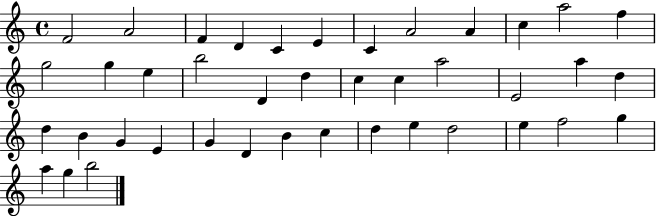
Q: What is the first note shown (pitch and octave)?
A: F4